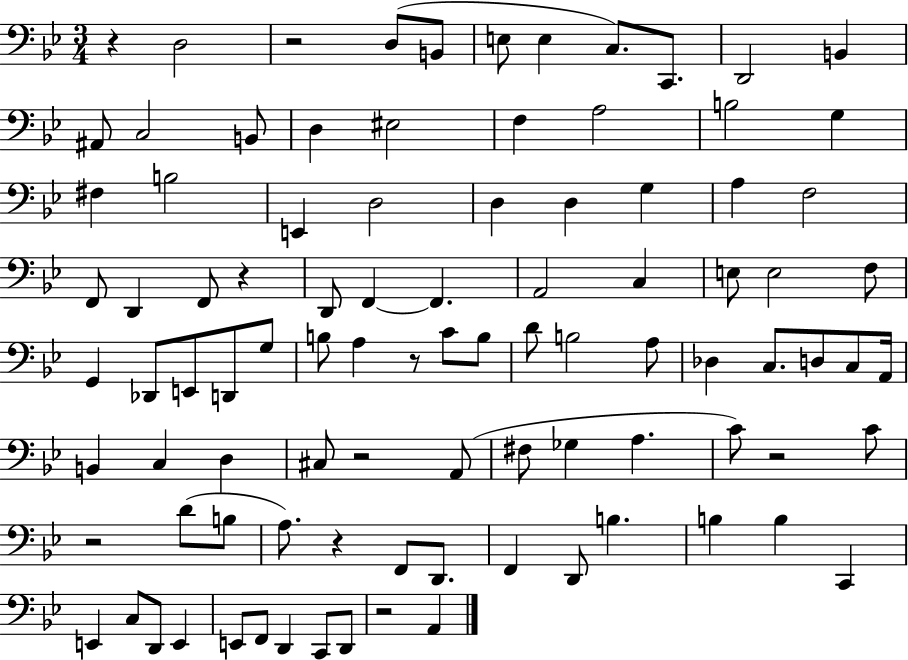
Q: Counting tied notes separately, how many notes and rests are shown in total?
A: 95